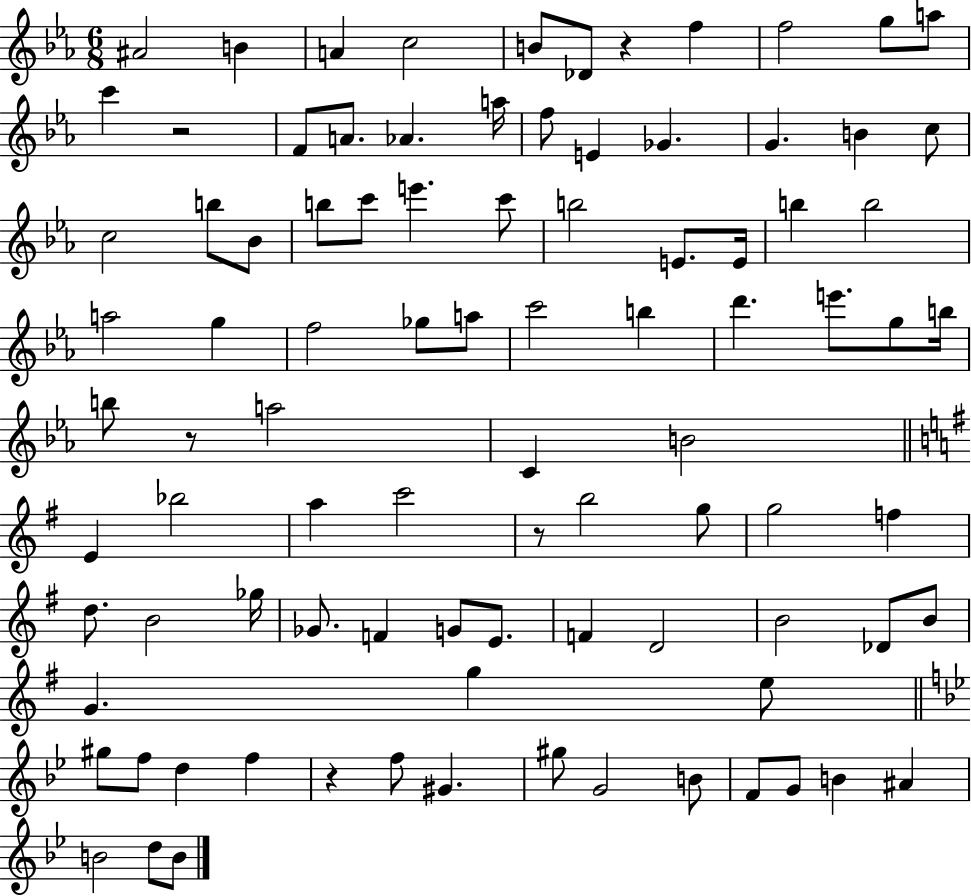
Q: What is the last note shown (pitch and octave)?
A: B4